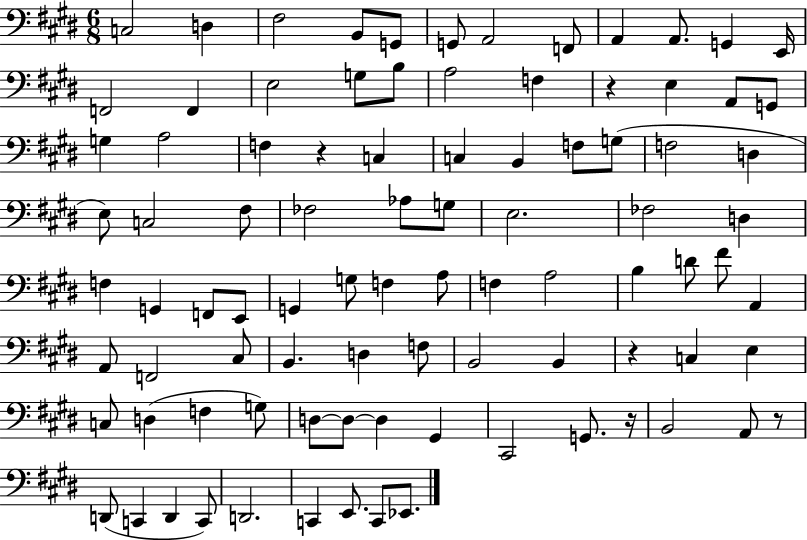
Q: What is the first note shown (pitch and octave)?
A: C3